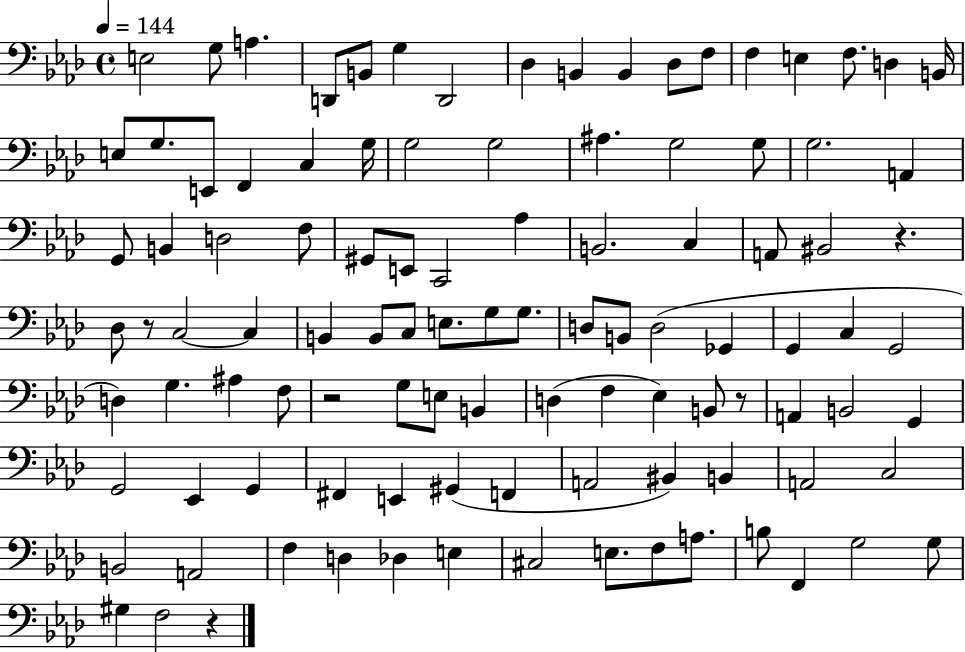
{
  \clef bass
  \time 4/4
  \defaultTimeSignature
  \key aes \major
  \tempo 4 = 144
  e2 g8 a4. | d,8 b,8 g4 d,2 | des4 b,4 b,4 des8 f8 | f4 e4 f8. d4 b,16 | \break e8 g8. e,8 f,4 c4 g16 | g2 g2 | ais4. g2 g8 | g2. a,4 | \break g,8 b,4 d2 f8 | gis,8 e,8 c,2 aes4 | b,2. c4 | a,8 bis,2 r4. | \break des8 r8 c2~ c4 | b,4 b,8 c8 e8. g8 g8. | d8 b,8 d2( ges,4 | g,4 c4 g,2 | \break d4) g4. ais4 f8 | r2 g8 e8 b,4 | d4( f4 ees4) b,8 r8 | a,4 b,2 g,4 | \break g,2 ees,4 g,4 | fis,4 e,4 gis,4( f,4 | a,2 bis,4) b,4 | a,2 c2 | \break b,2 a,2 | f4 d4 des4 e4 | cis2 e8. f8 a8. | b8 f,4 g2 g8 | \break gis4 f2 r4 | \bar "|."
}